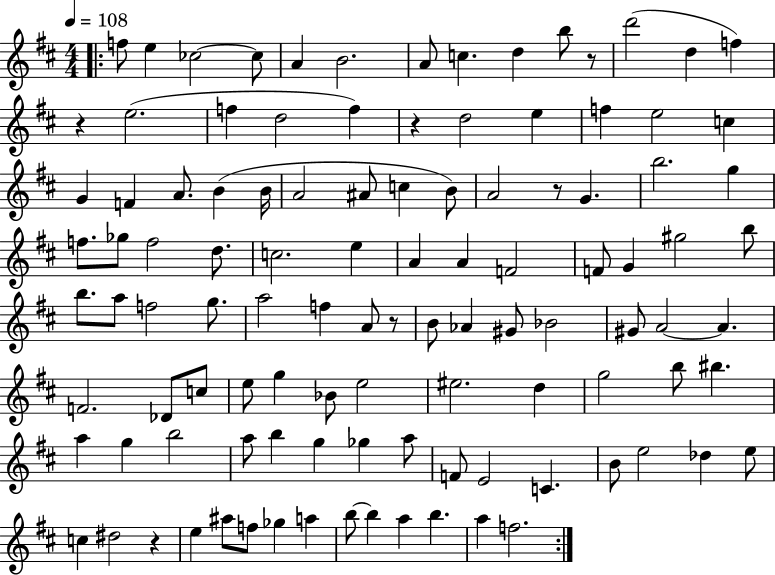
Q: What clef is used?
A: treble